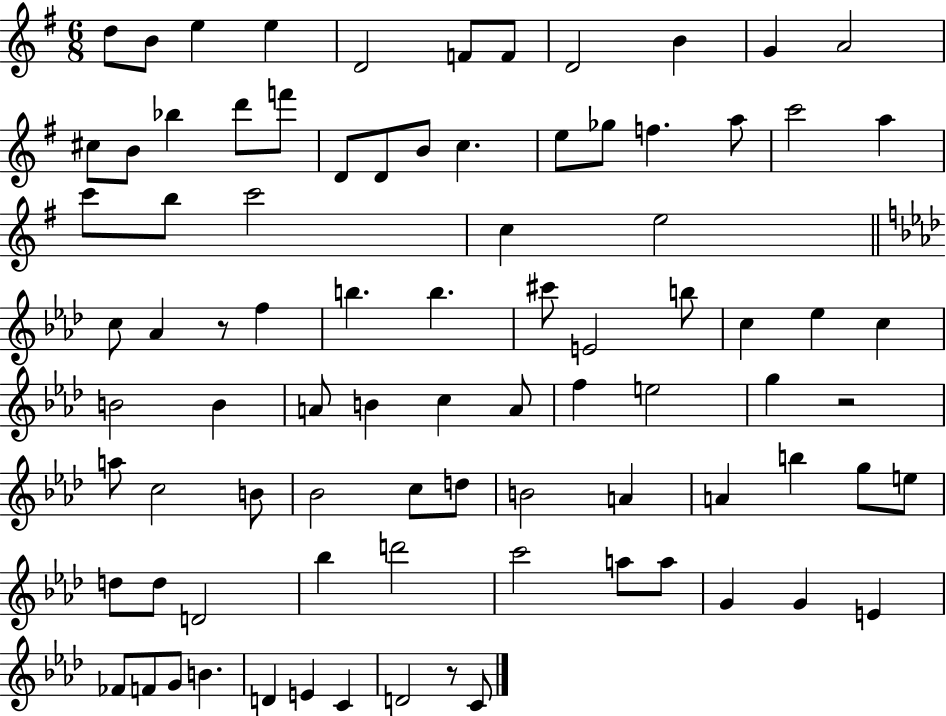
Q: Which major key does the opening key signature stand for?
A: G major